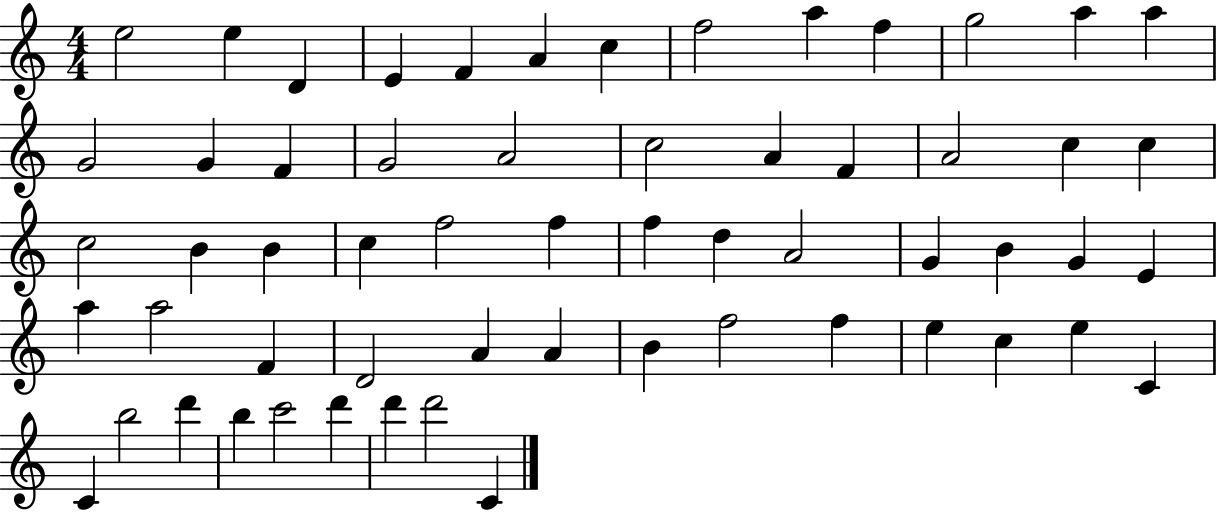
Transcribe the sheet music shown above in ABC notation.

X:1
T:
M:4/4
L:1/8
K:C
e4 e2 D2 | E2 F2 A2 c2 | f4 a2 f2 | g4 a2 a2 |
G4 G2 F2 | G4 A4 | c4 A2 F2 | A4 c2 c2 |
c4 B2 B2 | c2 f4 f2 | f2 d2 A4 | G2 B2 G2 E2 |
a2 a4 F2 | D4 A2 A2 | B2 f4 f2 | e2 c2 e2 C2 |
C2 b4 d'2 | b2 c'4 d'2 | d'2 d'4 C2 |]